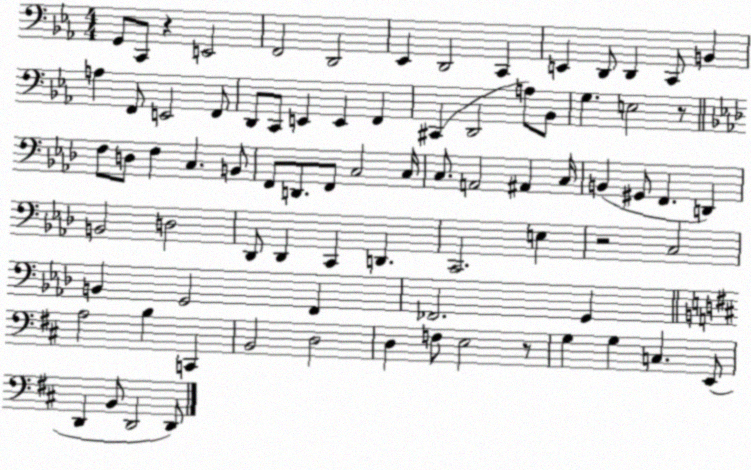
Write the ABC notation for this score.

X:1
T:
M:4/4
L:1/8
K:Eb clef=bass
G,, C,, z2 =E,,4 | F,,4 D,,4 | E,,2 D,,4 C,,2 | =E,,2 D,, D,,2 C,, =B,,2 |
=A,2 F,, =E,,4 F,, | D,, C,, =E,,2 =E,,2 F,,2 | (^C,,2 D,,4 =A,) B,, | G,3 =E,4 z ||
K:Fm clef=bass
F, =D, F,2 C,3 =B,, | F,, =D,,3/2 F,, C,4 C,/2 | C,3/2 =A,,4 ^A,,2 C,/2 | (=B,,2 ^G,, F,,3 =D,,2) |
=B,,4 =D,4 | D,, D,,2 C,,2 =D,,3 | C,,6 =E,2 | z4 C,4 |
=B,,2 G,,4 F,,2 | _F,,6 G,,2 ||
K:D clef=bass
A,4 B,2 =C,,2 | B,,4 D,4 | D,2 =F, E,4 z | G,2 G,2 =C,3 (E,, |
D,,2 B,, D,,4 D,,) |]